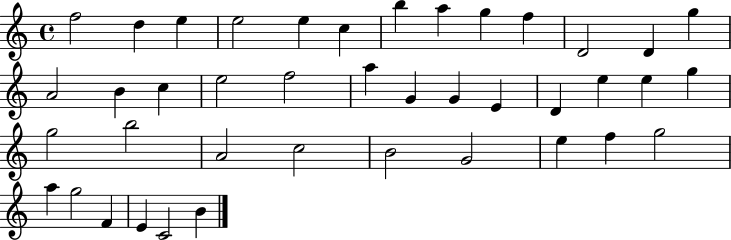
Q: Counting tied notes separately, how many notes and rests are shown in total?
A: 41